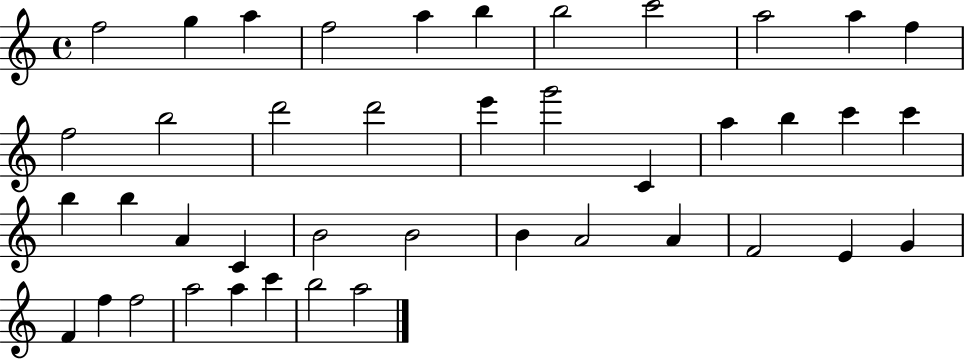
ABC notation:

X:1
T:
M:C
L:1/8
K:C
f4 g2 a2 | f4 a2 b2 | b4 c'4 | a4 a2 f2 |
f4 b4 | d'4 d'4 | e'2 g'4 C2 | a2 b2 c'2 c'2 |
b2 b2 A2 C2 | B4 B4 | B2 A4 A2 | F4 E2 G2 |
F2 f2 f4 | a4 a2 c'2 | b4 a4 |]